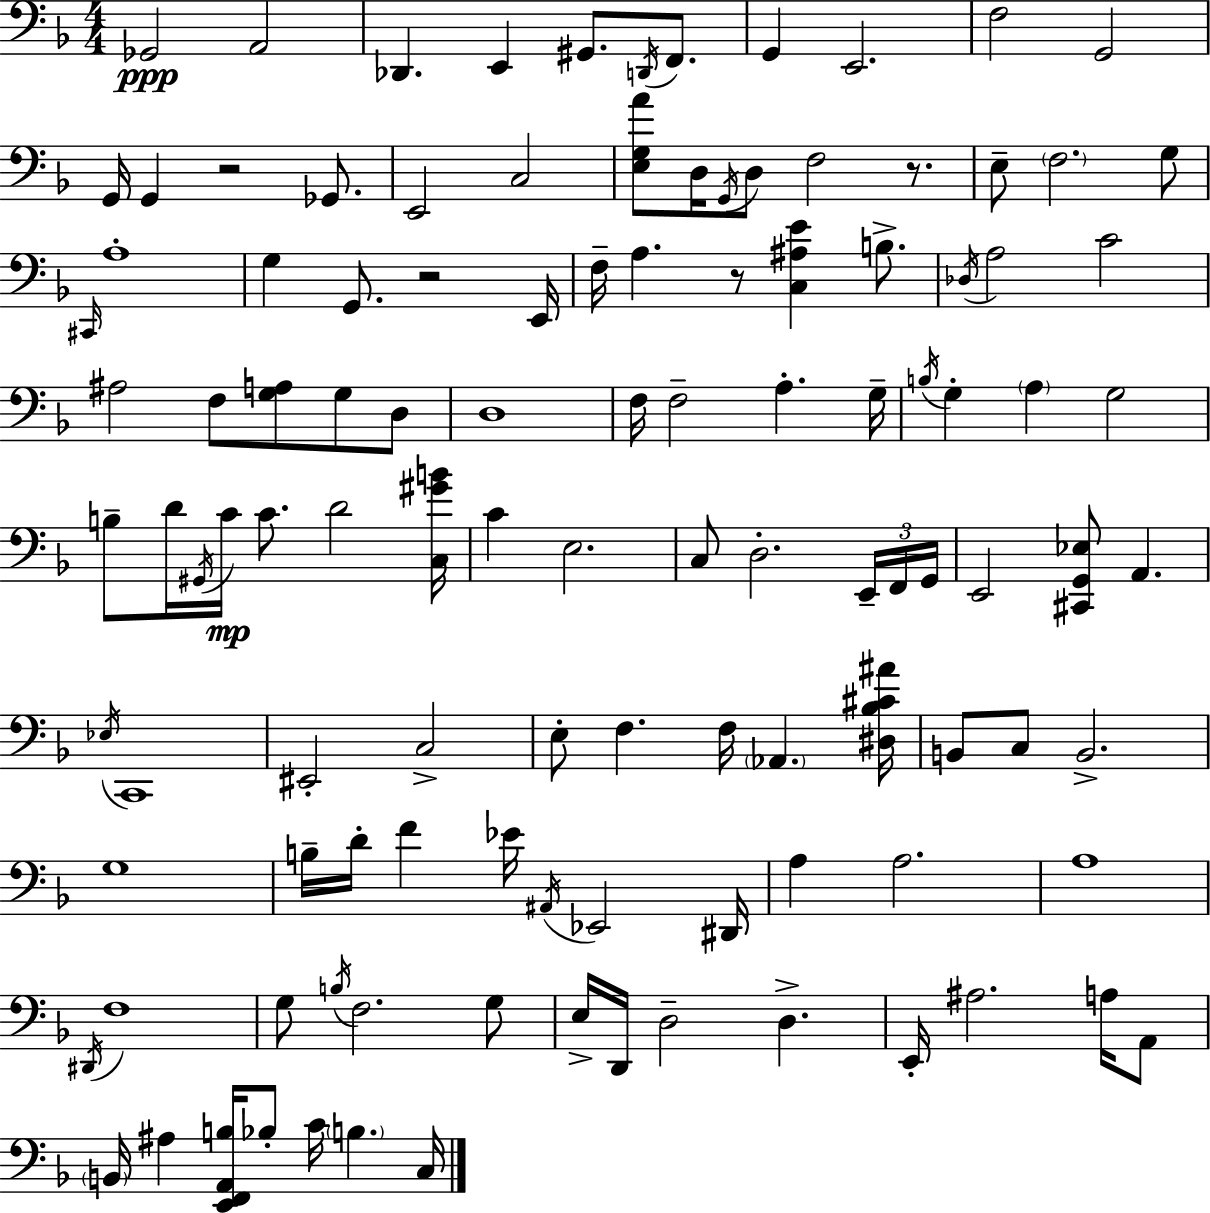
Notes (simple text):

Gb2/h A2/h Db2/q. E2/q G#2/e. {D2/s} F2/e. G2/q E2/h. F3/h G2/h G2/s G2/q R/h Gb2/e. E2/h C3/h [E3,G3,A4]/e D3/s {G2/s} D3/e F3/h R/e. E3/e F3/h. G3/e {C#2/s} A3/w G3/q G2/e. R/h E2/s F3/s A3/q. R/e [C3,A#3,E4]/q B3/e. {Db3/s} A3/h C4/h A#3/h F3/e [G3,A3]/e G3/e D3/e D3/w F3/s F3/h A3/q. G3/s {B3/s} G3/q A3/q G3/h B3/e D4/s {G#2/s} C4/s C4/e. D4/h [C3,G#4,B4]/s C4/q E3/h. C3/e D3/h. 3(E2/s F2/s G2/s) E2/h [C#2,G2,Eb3]/e A2/q. {Eb3/s} C2/w E#2/h C3/h E3/e F3/q. F3/s Ab2/q. [D#3,Bb3,C#4,A#4]/s B2/e C3/e B2/h. G3/w B3/s D4/s F4/q Eb4/s {A#2/s} Eb2/h D#2/s A3/q A3/h. A3/w {D#2/s} F3/w G3/e {B3/s} F3/h. G3/e E3/s D2/s D3/h D3/q. E2/s A#3/h. A3/s A2/e B2/s A#3/q [E2,F2,A2,B3]/s Bb3/e C4/s B3/q. C3/s